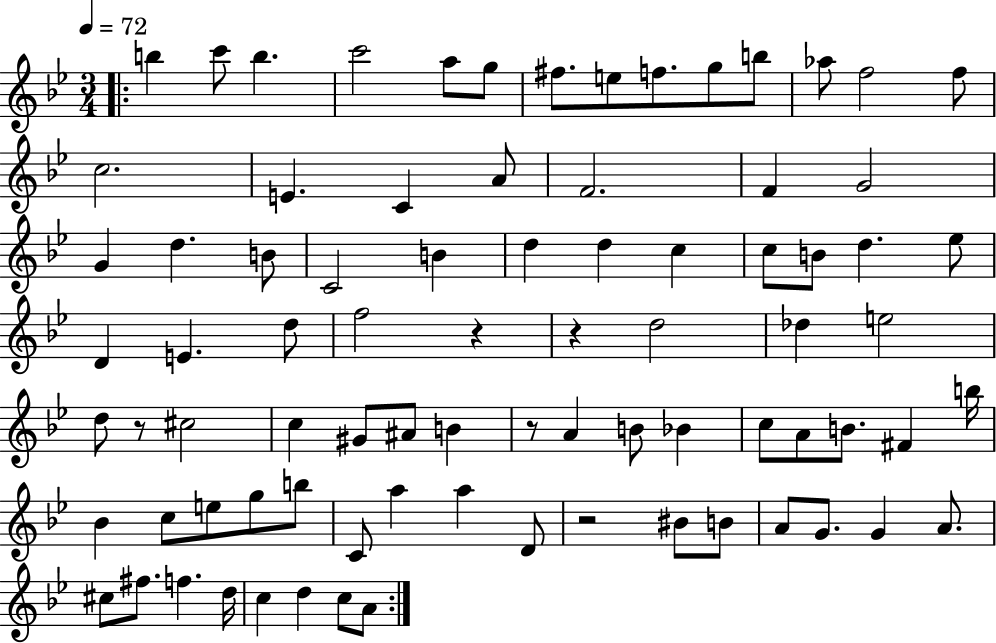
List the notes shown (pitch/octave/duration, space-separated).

B5/q C6/e B5/q. C6/h A5/e G5/e F#5/e. E5/e F5/e. G5/e B5/e Ab5/e F5/h F5/e C5/h. E4/q. C4/q A4/e F4/h. F4/q G4/h G4/q D5/q. B4/e C4/h B4/q D5/q D5/q C5/q C5/e B4/e D5/q. Eb5/e D4/q E4/q. D5/e F5/h R/q R/q D5/h Db5/q E5/h D5/e R/e C#5/h C5/q G#4/e A#4/e B4/q R/e A4/q B4/e Bb4/q C5/e A4/e B4/e. F#4/q B5/s Bb4/q C5/e E5/e G5/e B5/e C4/e A5/q A5/q D4/e R/h B#4/e B4/e A4/e G4/e. G4/q A4/e. C#5/e F#5/e. F5/q. D5/s C5/q D5/q C5/e A4/e